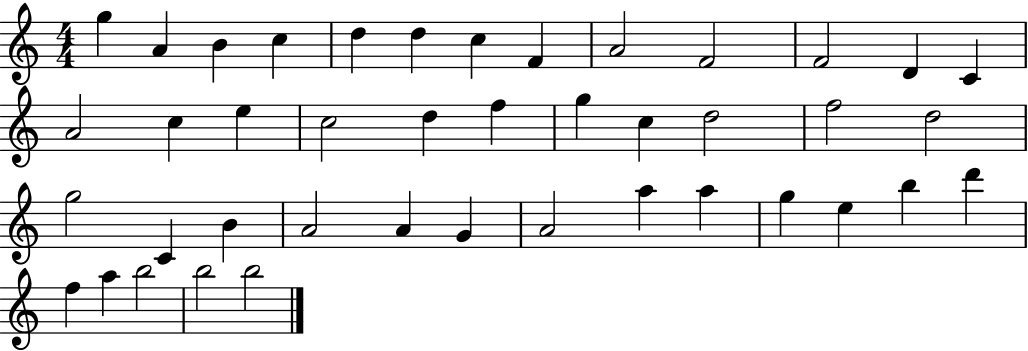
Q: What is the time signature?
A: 4/4